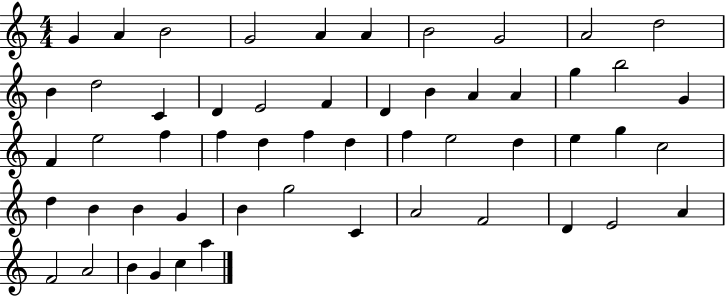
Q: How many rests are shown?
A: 0